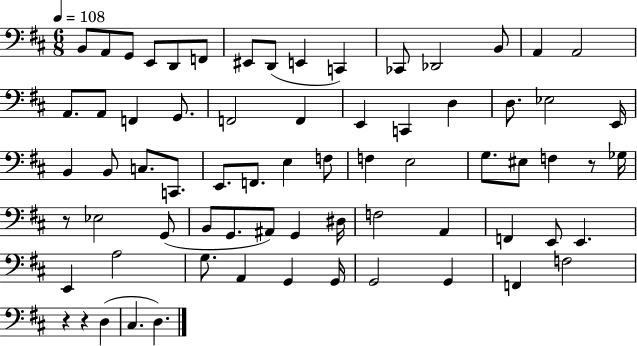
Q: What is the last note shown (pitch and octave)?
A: D3